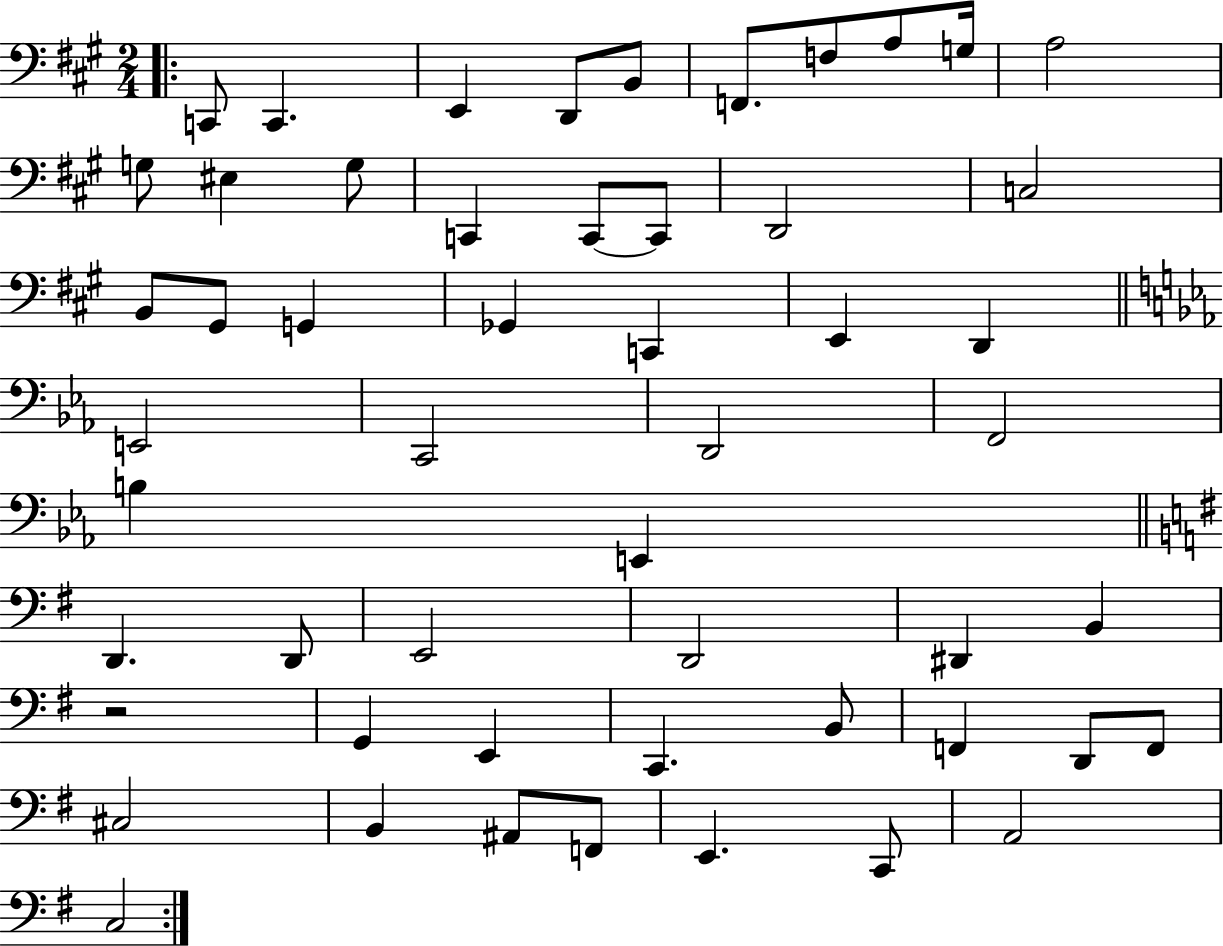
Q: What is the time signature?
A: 2/4